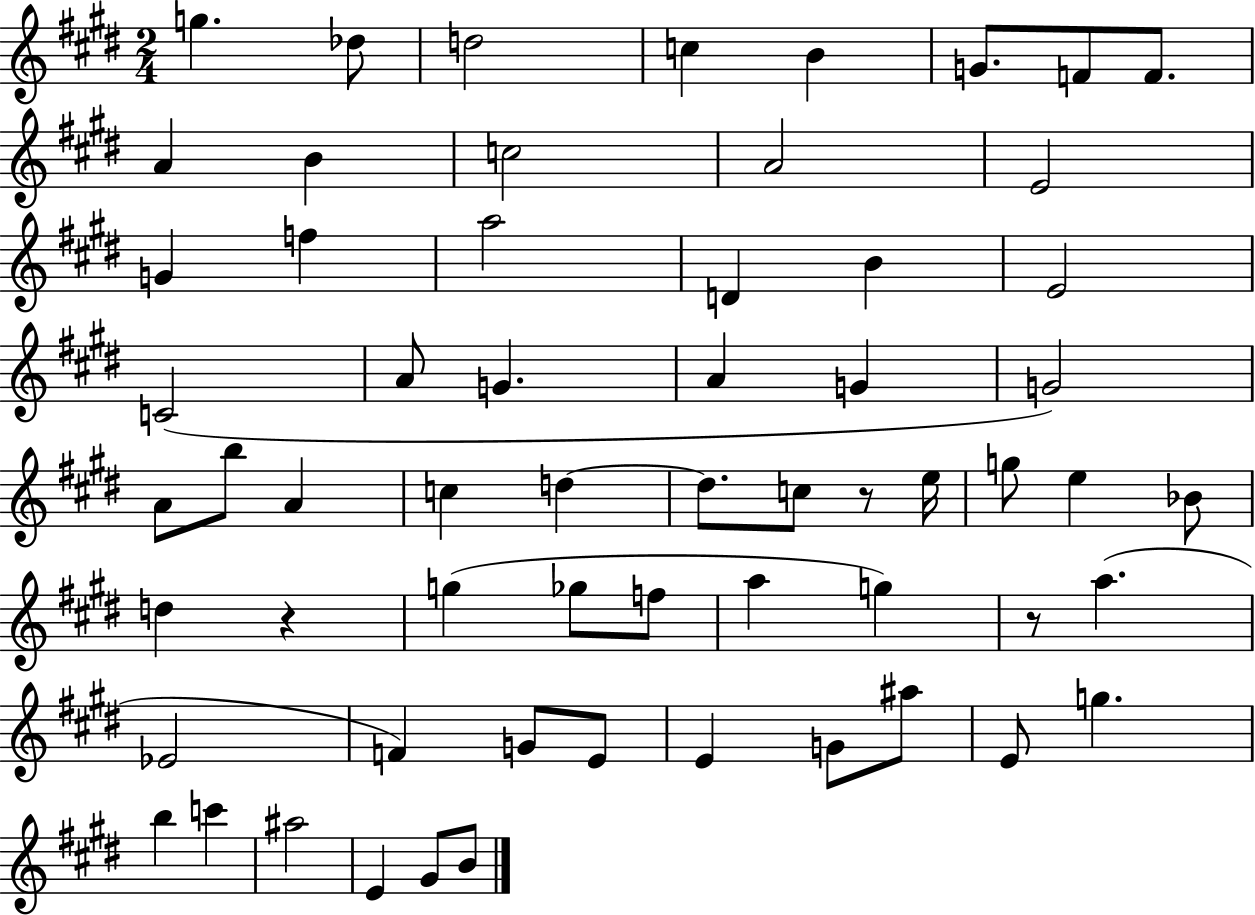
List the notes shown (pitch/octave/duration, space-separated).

G5/q. Db5/e D5/h C5/q B4/q G4/e. F4/e F4/e. A4/q B4/q C5/h A4/h E4/h G4/q F5/q A5/h D4/q B4/q E4/h C4/h A4/e G4/q. A4/q G4/q G4/h A4/e B5/e A4/q C5/q D5/q D5/e. C5/e R/e E5/s G5/e E5/q Bb4/e D5/q R/q G5/q Gb5/e F5/e A5/q G5/q R/e A5/q. Eb4/h F4/q G4/e E4/e E4/q G4/e A#5/e E4/e G5/q. B5/q C6/q A#5/h E4/q G#4/e B4/e